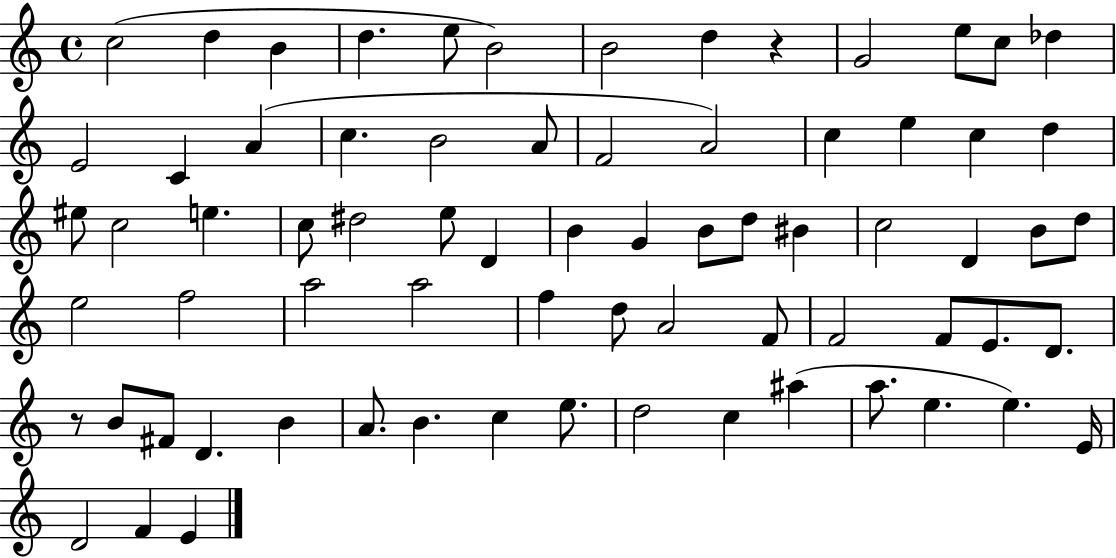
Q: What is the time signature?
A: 4/4